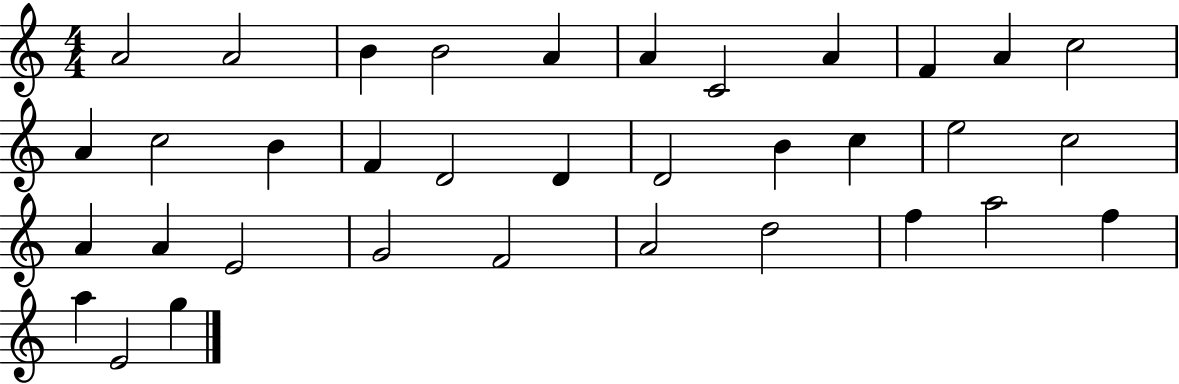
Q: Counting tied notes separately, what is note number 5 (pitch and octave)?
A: A4